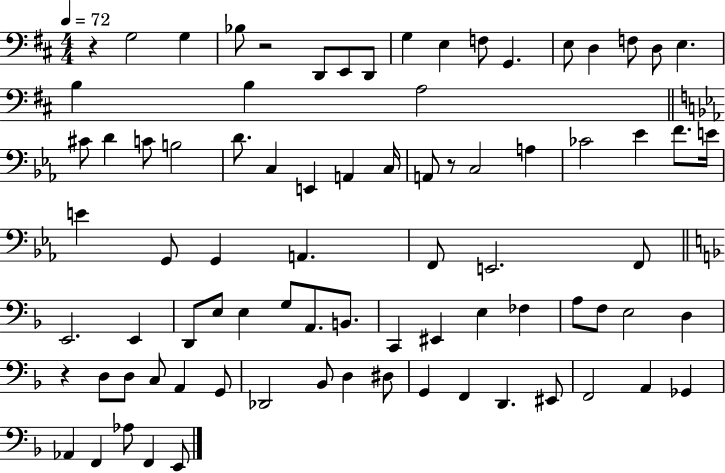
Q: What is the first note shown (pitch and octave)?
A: G3